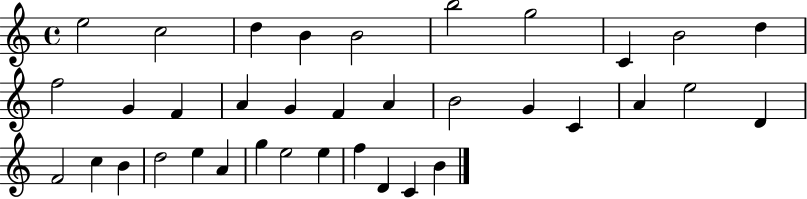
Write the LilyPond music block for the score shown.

{
  \clef treble
  \time 4/4
  \defaultTimeSignature
  \key c \major
  e''2 c''2 | d''4 b'4 b'2 | b''2 g''2 | c'4 b'2 d''4 | \break f''2 g'4 f'4 | a'4 g'4 f'4 a'4 | b'2 g'4 c'4 | a'4 e''2 d'4 | \break f'2 c''4 b'4 | d''2 e''4 a'4 | g''4 e''2 e''4 | f''4 d'4 c'4 b'4 | \break \bar "|."
}